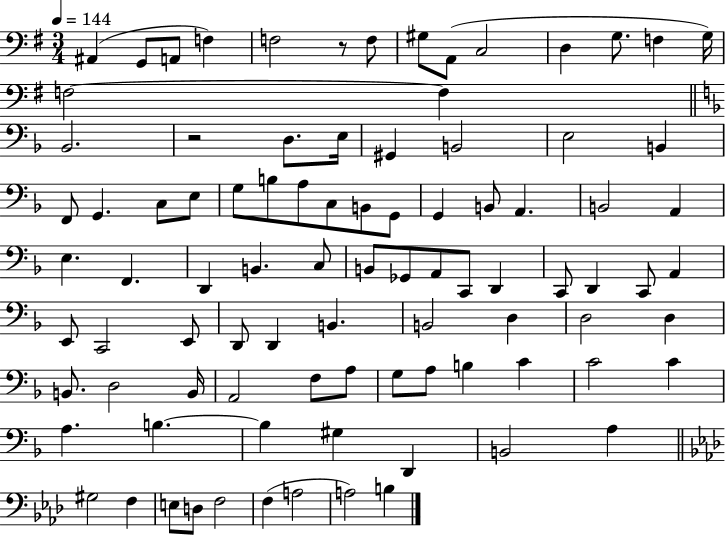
A#2/q G2/e A2/e F3/q F3/h R/e F3/e G#3/e A2/e C3/h D3/q G3/e. F3/q G3/s F3/h F3/q Bb2/h. R/h D3/e. E3/s G#2/q B2/h E3/h B2/q F2/e G2/q. C3/e E3/e G3/e B3/e A3/e C3/e B2/e G2/e G2/q B2/e A2/q. B2/h A2/q E3/q. F2/q. D2/q B2/q. C3/e B2/e Gb2/e A2/e C2/e D2/q C2/e D2/q C2/e A2/q E2/e C2/h E2/e D2/e D2/q B2/q. B2/h D3/q D3/h D3/q B2/e. D3/h B2/s A2/h F3/e A3/e G3/e A3/e B3/q C4/q C4/h C4/q A3/q. B3/q. B3/q G#3/q D2/q B2/h A3/q G#3/h F3/q E3/e D3/e F3/h F3/q A3/h A3/h B3/q